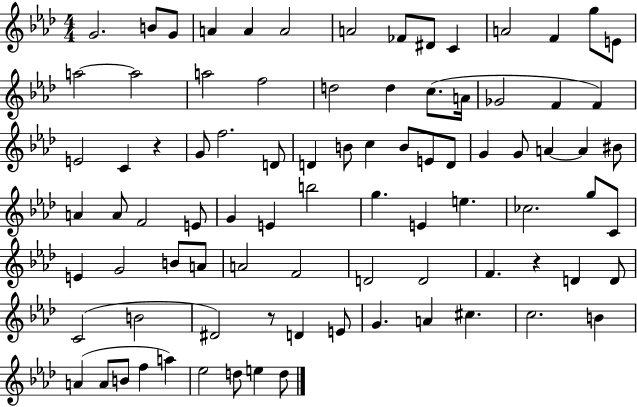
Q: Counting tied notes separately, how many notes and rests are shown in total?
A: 87